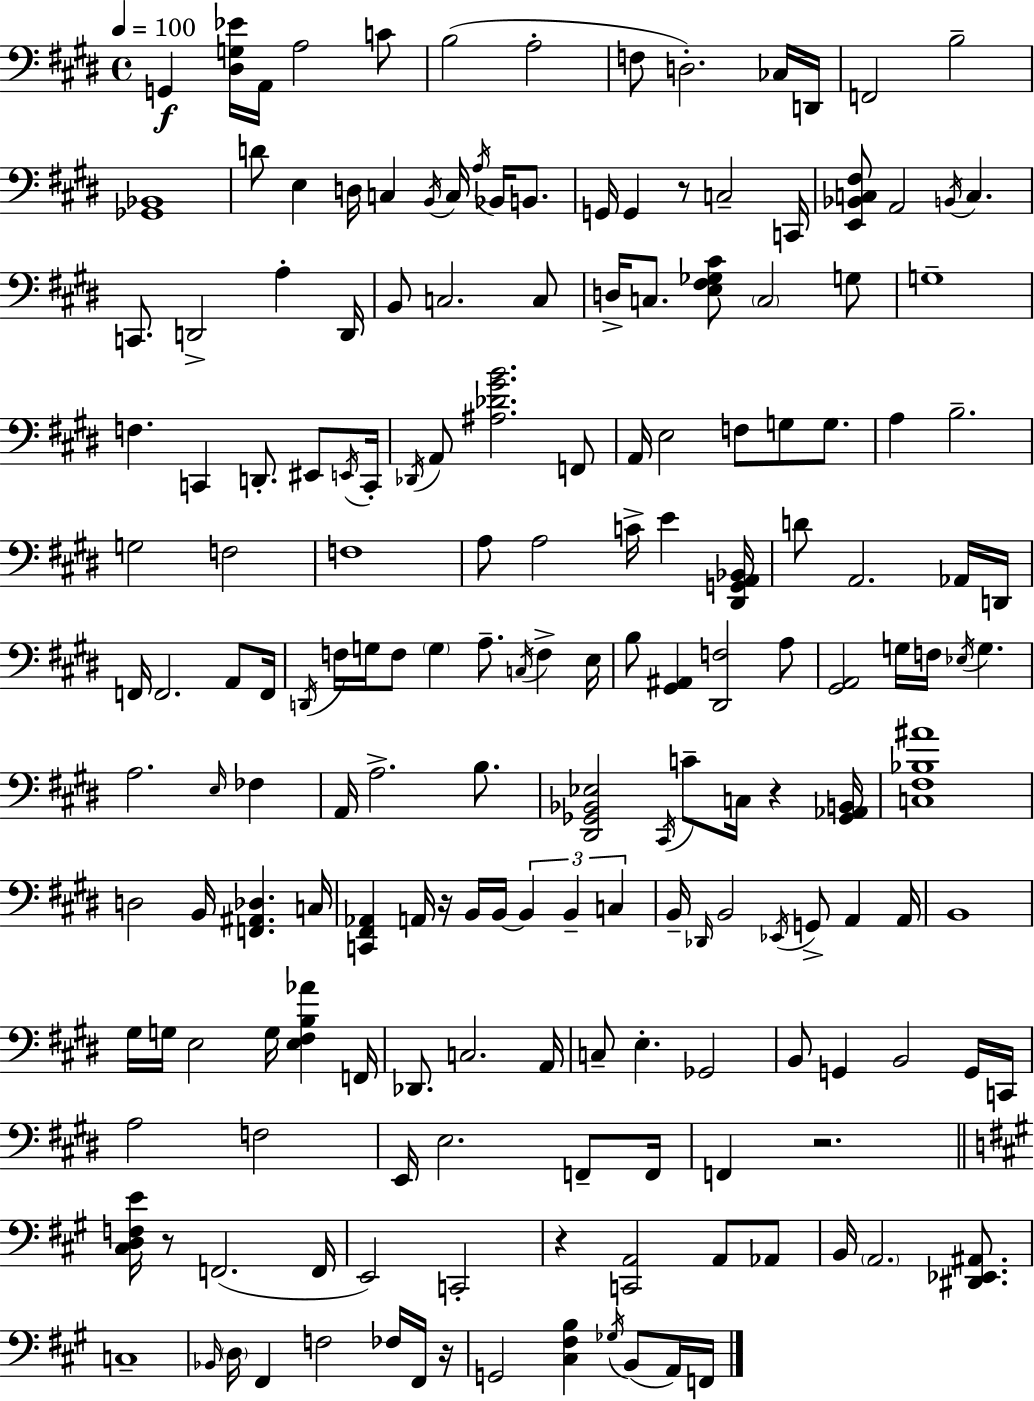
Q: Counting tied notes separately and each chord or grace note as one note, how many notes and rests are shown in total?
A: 181